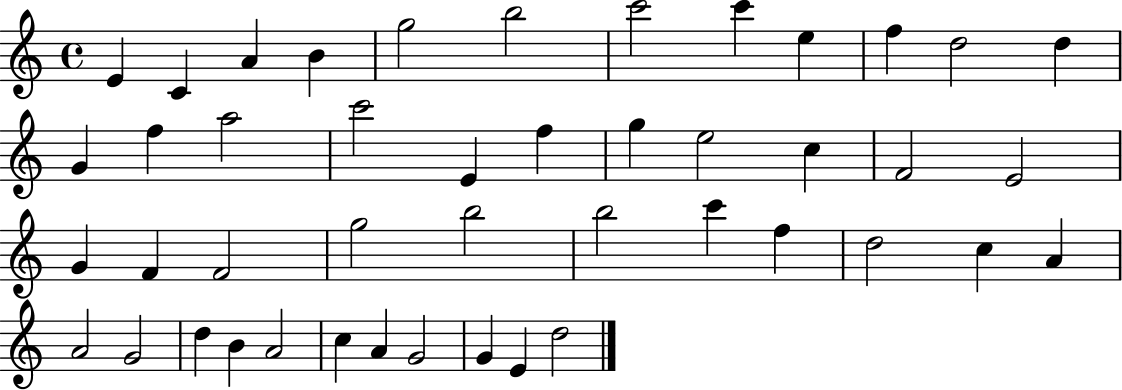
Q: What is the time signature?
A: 4/4